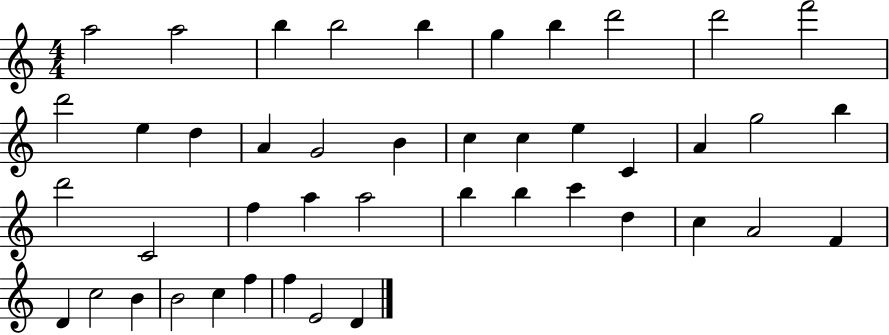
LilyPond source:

{
  \clef treble
  \numericTimeSignature
  \time 4/4
  \key c \major
  a''2 a''2 | b''4 b''2 b''4 | g''4 b''4 d'''2 | d'''2 f'''2 | \break d'''2 e''4 d''4 | a'4 g'2 b'4 | c''4 c''4 e''4 c'4 | a'4 g''2 b''4 | \break d'''2 c'2 | f''4 a''4 a''2 | b''4 b''4 c'''4 d''4 | c''4 a'2 f'4 | \break d'4 c''2 b'4 | b'2 c''4 f''4 | f''4 e'2 d'4 | \bar "|."
}